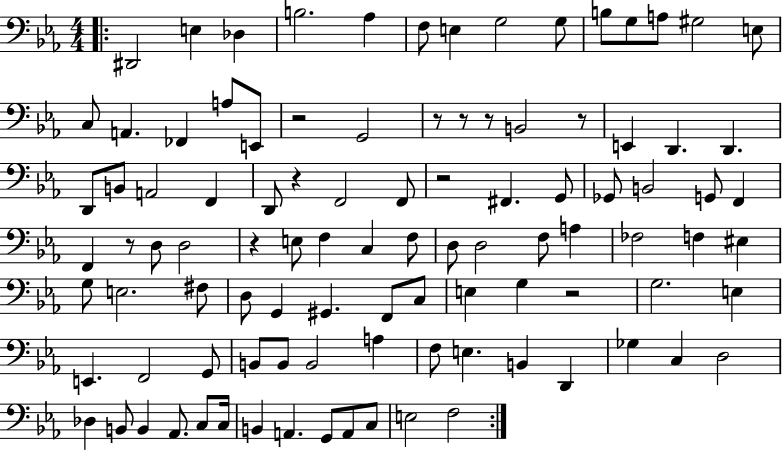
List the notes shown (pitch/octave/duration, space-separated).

D#2/h E3/q Db3/q B3/h. Ab3/q F3/e E3/q G3/h G3/e B3/e G3/e A3/e G#3/h E3/e C3/e A2/q. Fb2/q A3/e E2/e R/h G2/h R/e R/e R/e B2/h R/e E2/q D2/q. D2/q. D2/e B2/e A2/h F2/q D2/e R/q F2/h F2/e R/h F#2/q. G2/e Gb2/e B2/h G2/e F2/q F2/q R/e D3/e D3/h R/q E3/e F3/q C3/q F3/e D3/e D3/h F3/e A3/q Fb3/h F3/q E#3/q G3/e E3/h. F#3/e D3/e G2/q G#2/q. F2/e C3/e E3/q G3/q R/h G3/h. E3/q E2/q. F2/h G2/e B2/e B2/e B2/h A3/q F3/e E3/q. B2/q D2/q Gb3/q C3/q D3/h Db3/q B2/e B2/q Ab2/e. C3/e C3/s B2/q A2/q. G2/e A2/e C3/e E3/h F3/h